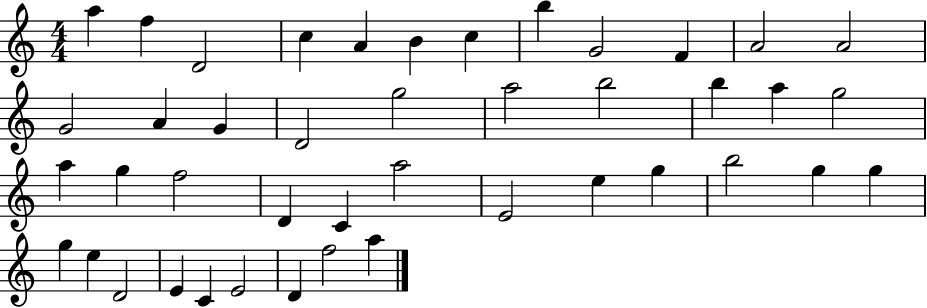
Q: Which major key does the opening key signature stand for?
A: C major